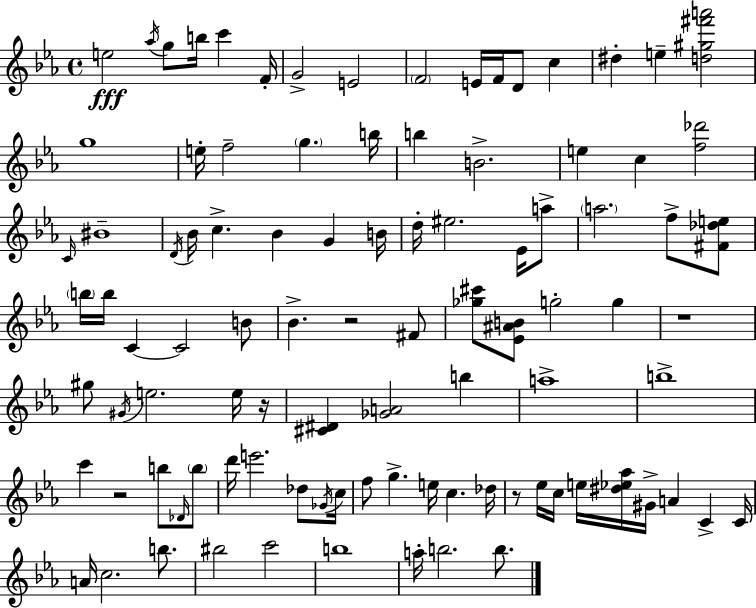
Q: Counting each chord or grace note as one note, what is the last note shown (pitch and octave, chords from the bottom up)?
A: B5